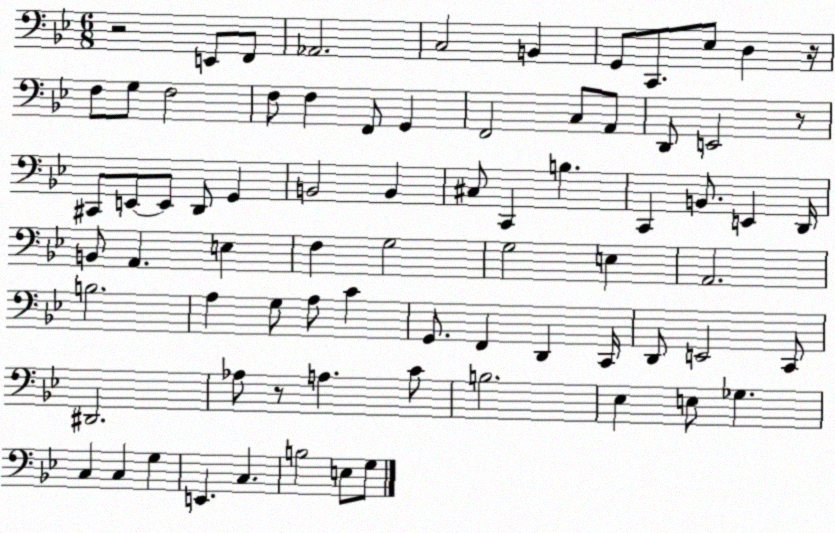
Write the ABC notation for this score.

X:1
T:
M:6/8
L:1/8
K:Bb clef=bass
z4 =E,, F,, | _A,,6 | C,4 =B,,2 | G,, C,,3/2 E, D,2 z/2 |
F, G, F,4 | F, F,2 F,, G,,2 | F,,4 C, A,, | D,, =E,,4 z |
^C,, =E,,- =E,, D,, G,,2 | =B,,4 =B,,2 | ^C, =C,,2 =B,3 | C,,2 =B,,3/2 =E,,2 D,,/2 |
=B,, A,,3 =E,2 | F,2 G,4 | G,4 =E,2 | A,,6 |
=B,6 | A,2 G, A, C2 | G,,3/2 F,,2 D,,2 C,,/2 | D,, =E,,4 C,, |
^D,,6 | _A, z =A,3 C | =B,6 | E,2 =E, _G,3 |
C,2 C,2 G,2 | =E,,3 C,3 | =B,4 =E, G, |]